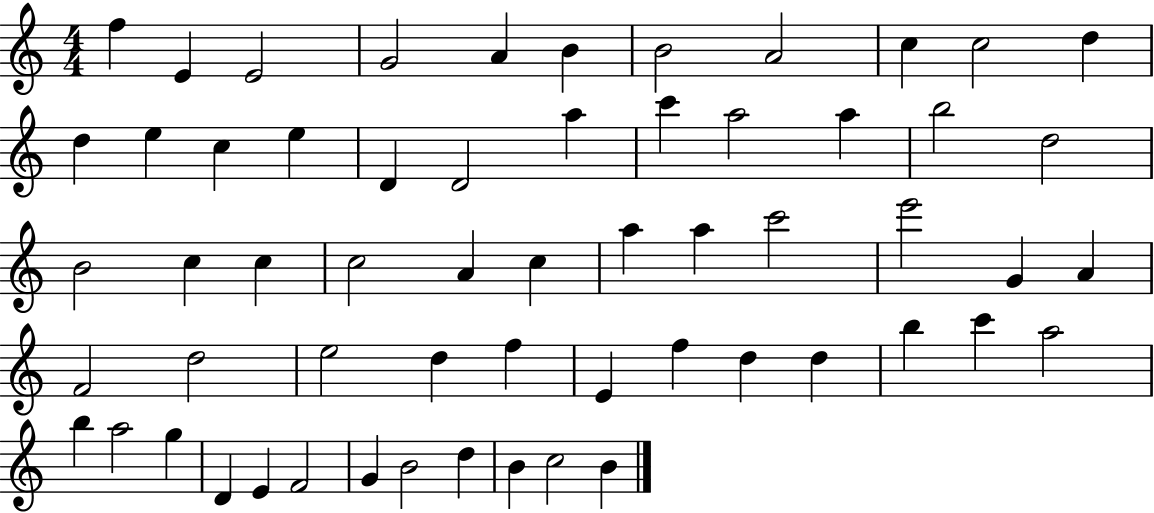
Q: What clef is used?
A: treble